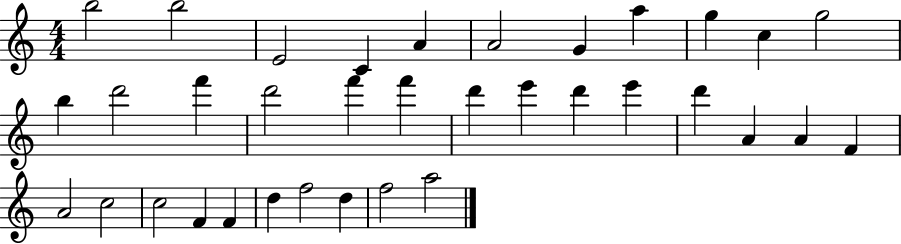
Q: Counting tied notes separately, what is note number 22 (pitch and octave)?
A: D6